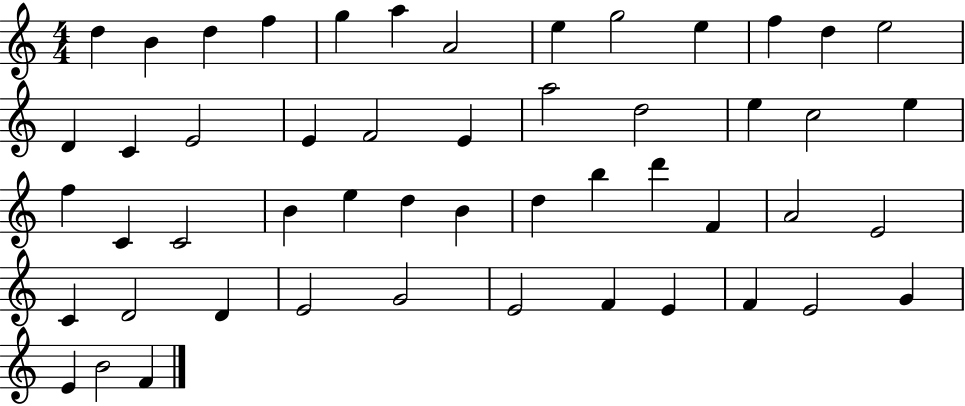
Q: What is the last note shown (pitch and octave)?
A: F4